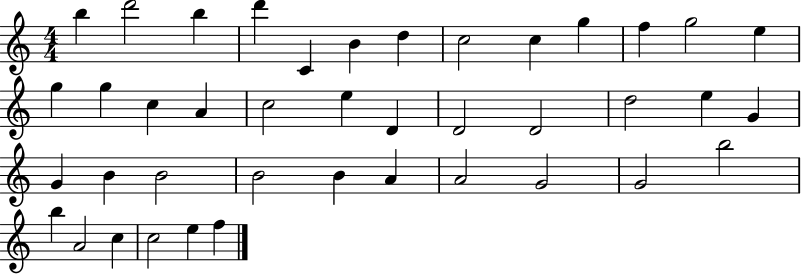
B5/q D6/h B5/q D6/q C4/q B4/q D5/q C5/h C5/q G5/q F5/q G5/h E5/q G5/q G5/q C5/q A4/q C5/h E5/q D4/q D4/h D4/h D5/h E5/q G4/q G4/q B4/q B4/h B4/h B4/q A4/q A4/h G4/h G4/h B5/h B5/q A4/h C5/q C5/h E5/q F5/q